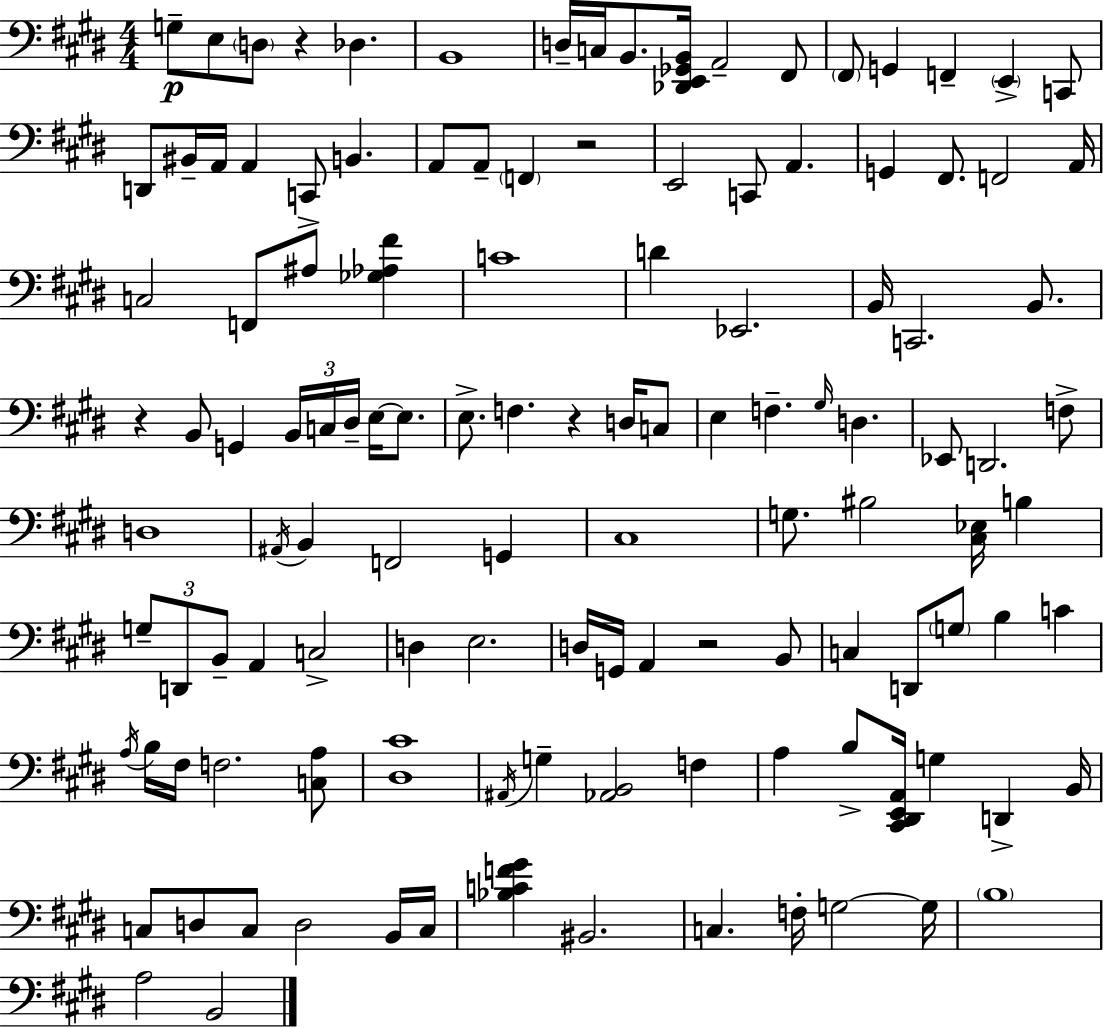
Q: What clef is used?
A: bass